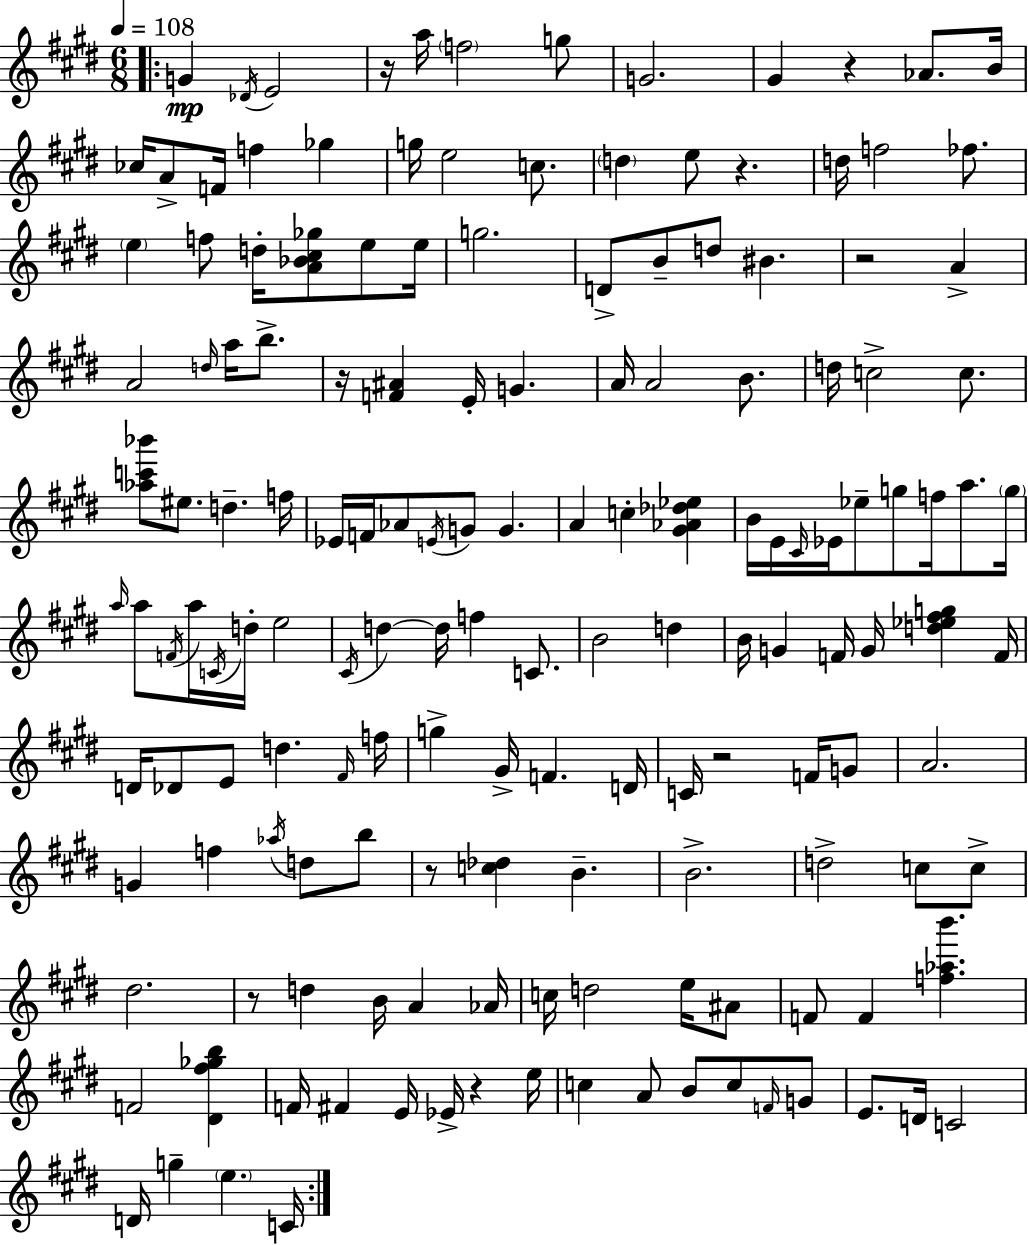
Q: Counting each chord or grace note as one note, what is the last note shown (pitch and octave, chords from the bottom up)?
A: C4